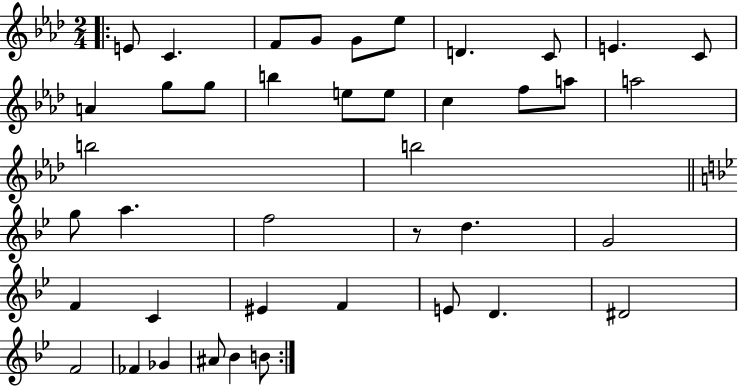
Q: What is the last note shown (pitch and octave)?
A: B4